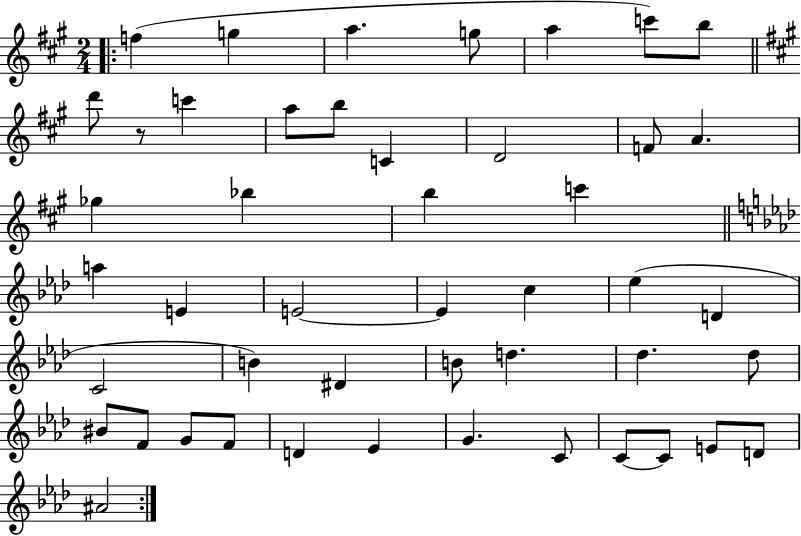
{
  \clef treble
  \numericTimeSignature
  \time 2/4
  \key a \major
  \repeat volta 2 { \bar ".|:" f''4( g''4 | a''4. g''8 | a''4 c'''8) b''8 | \bar "||" \break \key a \major d'''8 r8 c'''4 | a''8 b''8 c'4 | d'2 | f'8 a'4. | \break ges''4 bes''4 | b''4 c'''4 | \bar "||" \break \key f \minor a''4 e'4 | e'2~ | e'4 c''4 | ees''4( d'4 | \break c'2 | b'4) dis'4 | b'8 d''4. | des''4. des''8 | \break bis'8 f'8 g'8 f'8 | d'4 ees'4 | g'4. c'8 | c'8~ c'8 e'8 d'8 | \break ais'2 | }
}